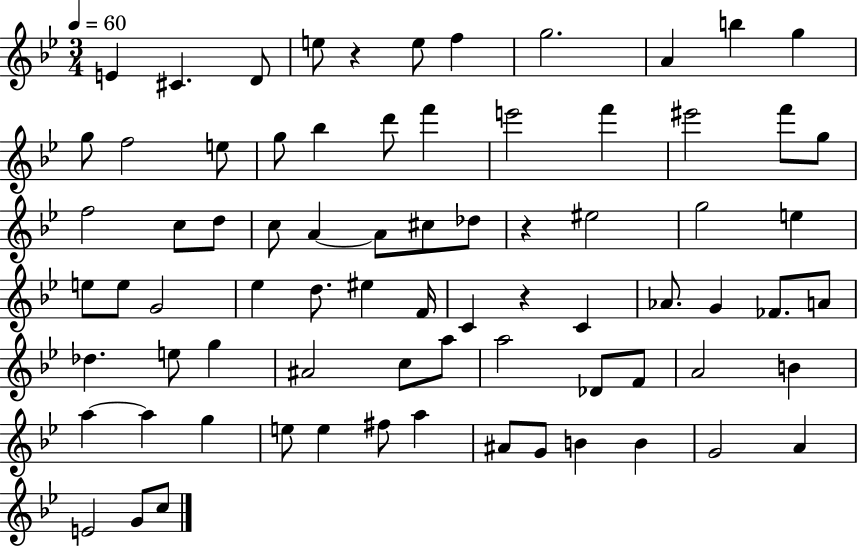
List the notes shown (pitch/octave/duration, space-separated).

E4/q C#4/q. D4/e E5/e R/q E5/e F5/q G5/h. A4/q B5/q G5/q G5/e F5/h E5/e G5/e Bb5/q D6/e F6/q E6/h F6/q E#6/h F6/e G5/e F5/h C5/e D5/e C5/e A4/q A4/e C#5/e Db5/e R/q E#5/h G5/h E5/q E5/e E5/e G4/h Eb5/q D5/e. E#5/q F4/s C4/q R/q C4/q Ab4/e. G4/q Fb4/e. A4/e Db5/q. E5/e G5/q A#4/h C5/e A5/e A5/h Db4/e F4/e A4/h B4/q A5/q A5/q G5/q E5/e E5/q F#5/e A5/q A#4/e G4/e B4/q B4/q G4/h A4/q E4/h G4/e C5/e